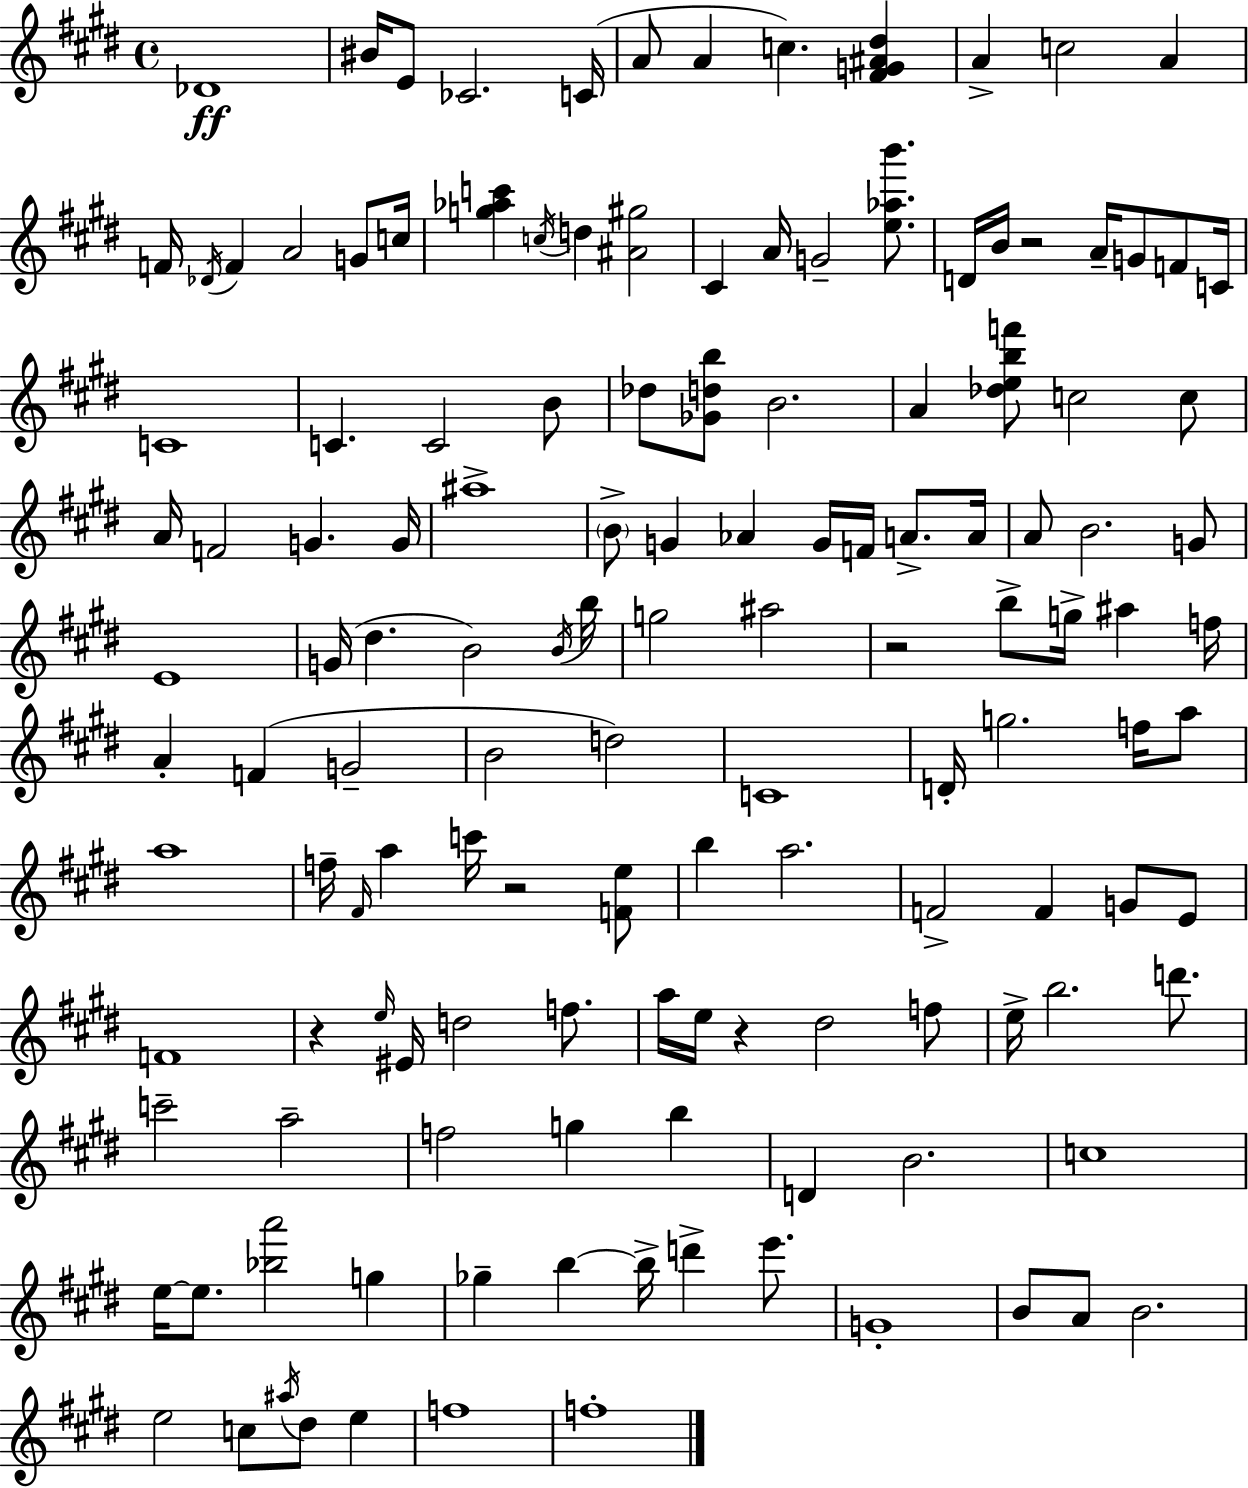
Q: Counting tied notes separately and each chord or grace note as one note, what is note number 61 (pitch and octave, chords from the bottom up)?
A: D#5